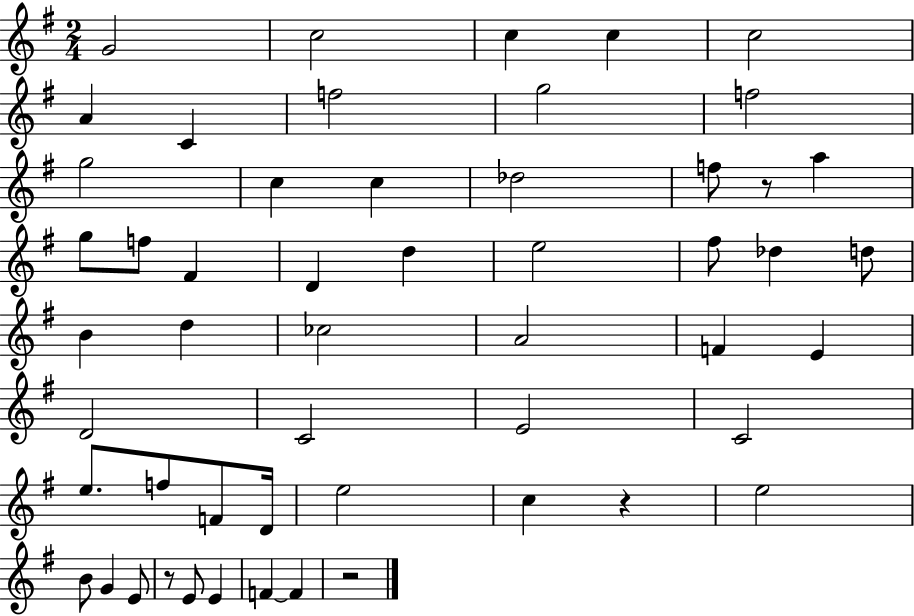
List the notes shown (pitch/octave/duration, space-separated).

G4/h C5/h C5/q C5/q C5/h A4/q C4/q F5/h G5/h F5/h G5/h C5/q C5/q Db5/h F5/e R/e A5/q G5/e F5/e F#4/q D4/q D5/q E5/h F#5/e Db5/q D5/e B4/q D5/q Cb5/h A4/h F4/q E4/q D4/h C4/h E4/h C4/h E5/e. F5/e F4/e D4/s E5/h C5/q R/q E5/h B4/e G4/q E4/e R/e E4/e E4/q F4/q F4/q R/h